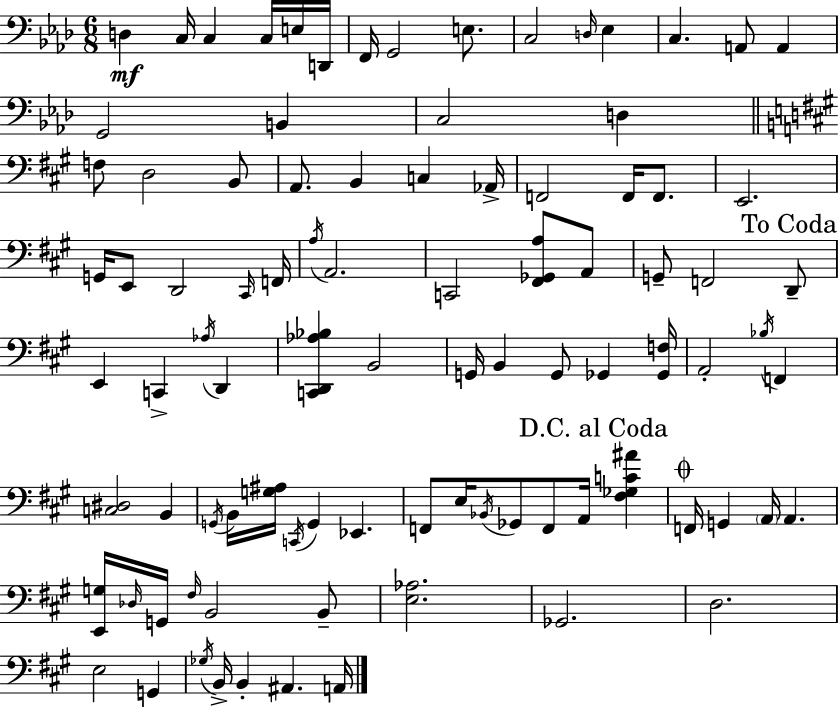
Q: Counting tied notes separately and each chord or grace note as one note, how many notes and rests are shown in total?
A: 92